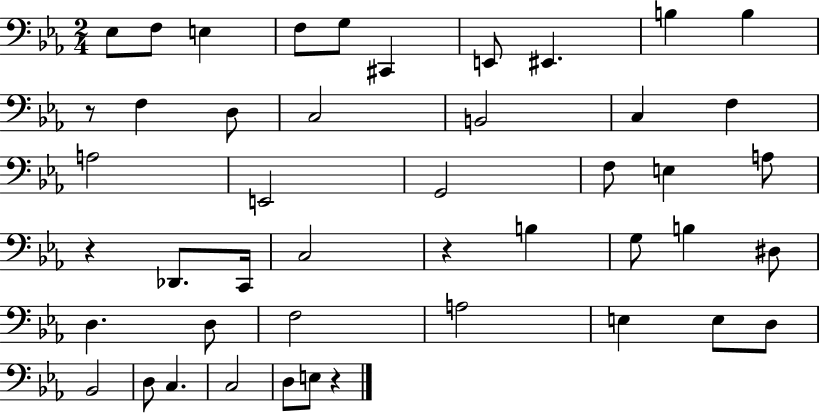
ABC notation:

X:1
T:
M:2/4
L:1/8
K:Eb clef=bass
E, F, =E,2 | F, G, ^C,,2 | =E,, ^E,,3 | =B,2 =B,2 |
z F,2 D, | C,4 | =B,,4 | C,2 F,2 |
=A,4 | =E,,4 | G,,4 | F, =E,2 =A, |
z2 _D,,3/2 C,,/2 | C,4 | z2 =B,2 | G, =B,2 ^D, |
D,3 D, | F,4 | =A,4 | =E,2 =E, D, |
B,,4 | D, C,3 | C,4 | D, =E, z2 |]